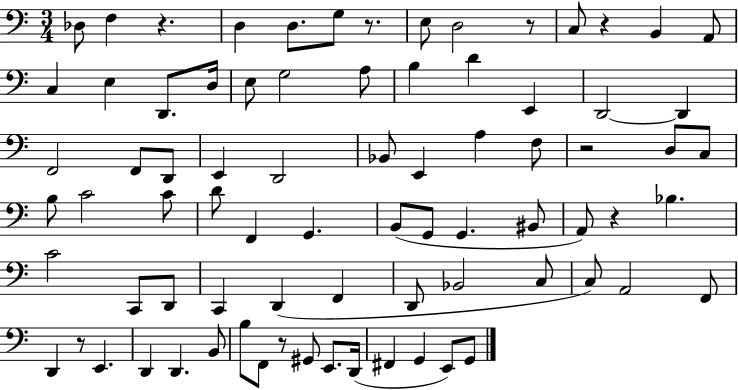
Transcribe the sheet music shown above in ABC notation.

X:1
T:
M:3/4
L:1/8
K:C clef=bass
_D, F,2 z3 | D,2 D,3/2 G, z3/2 | E, D,4 z | C, z2 B,,2 A,, |
C,2 E,2 D,,3/2 D,/2 | E, G,4 A, | B,2 D2 E,,2 | D,,4- D,,2 |
F,,4 F,, D,, | E,,2 D,,4 | _B,, E,,2 A,2 F, | z4 D, C, |
B, C4 C | D F,,2 G,,3 | (B,, G,, G,,3 ^B,, | A,,) z2 _B,3 |
C4 C,, D,, | C,,2 (D,,2 F,,2 | D,, _B,,4 C, | C,) A,,4 F,, |
D,,2 z E,,3 | D,,2 D,,3 B,, | B, F,, z ^G,, E,,3/2 (D,,/2 | ^F,,2 G,,2 E,,) G,, |]